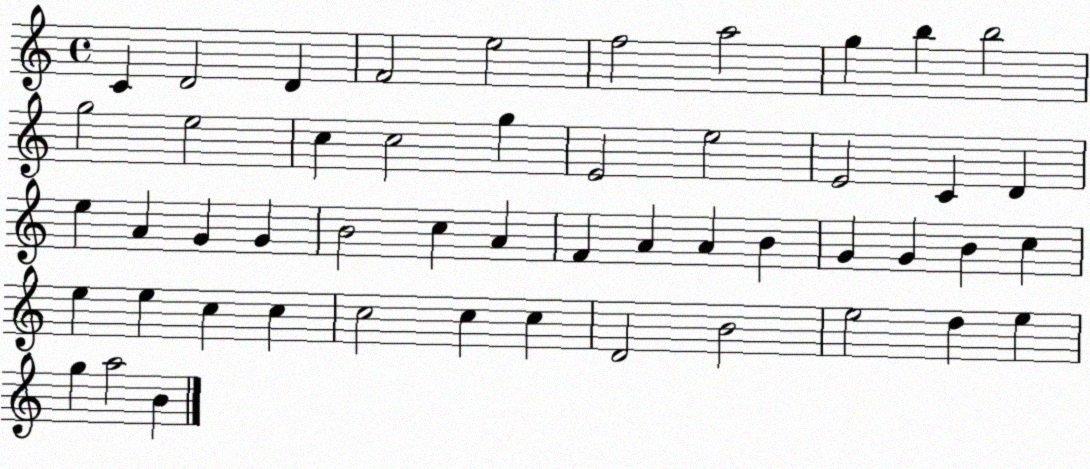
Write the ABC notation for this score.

X:1
T:
M:C
L:1/8
K:C
C2 D4 D2 | F4 e4 | f4 a4 | g2 b2 b4 |
g4 e4 | c2 c4 g2 | E4 e4 | E4 C2 D2 |
e2 A2 G2 G2 | B4 c2 A2 | F2 A2 A2 B2 | G2 G2 B2 c2 |
e2 e2 c2 c2 | c4 c2 c2 | D4 B4 | e4 d2 e2 |
g2 a4 B2 |]